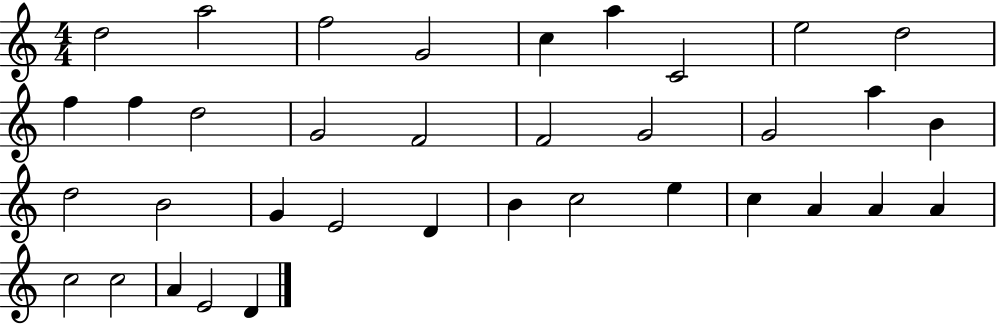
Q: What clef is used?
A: treble